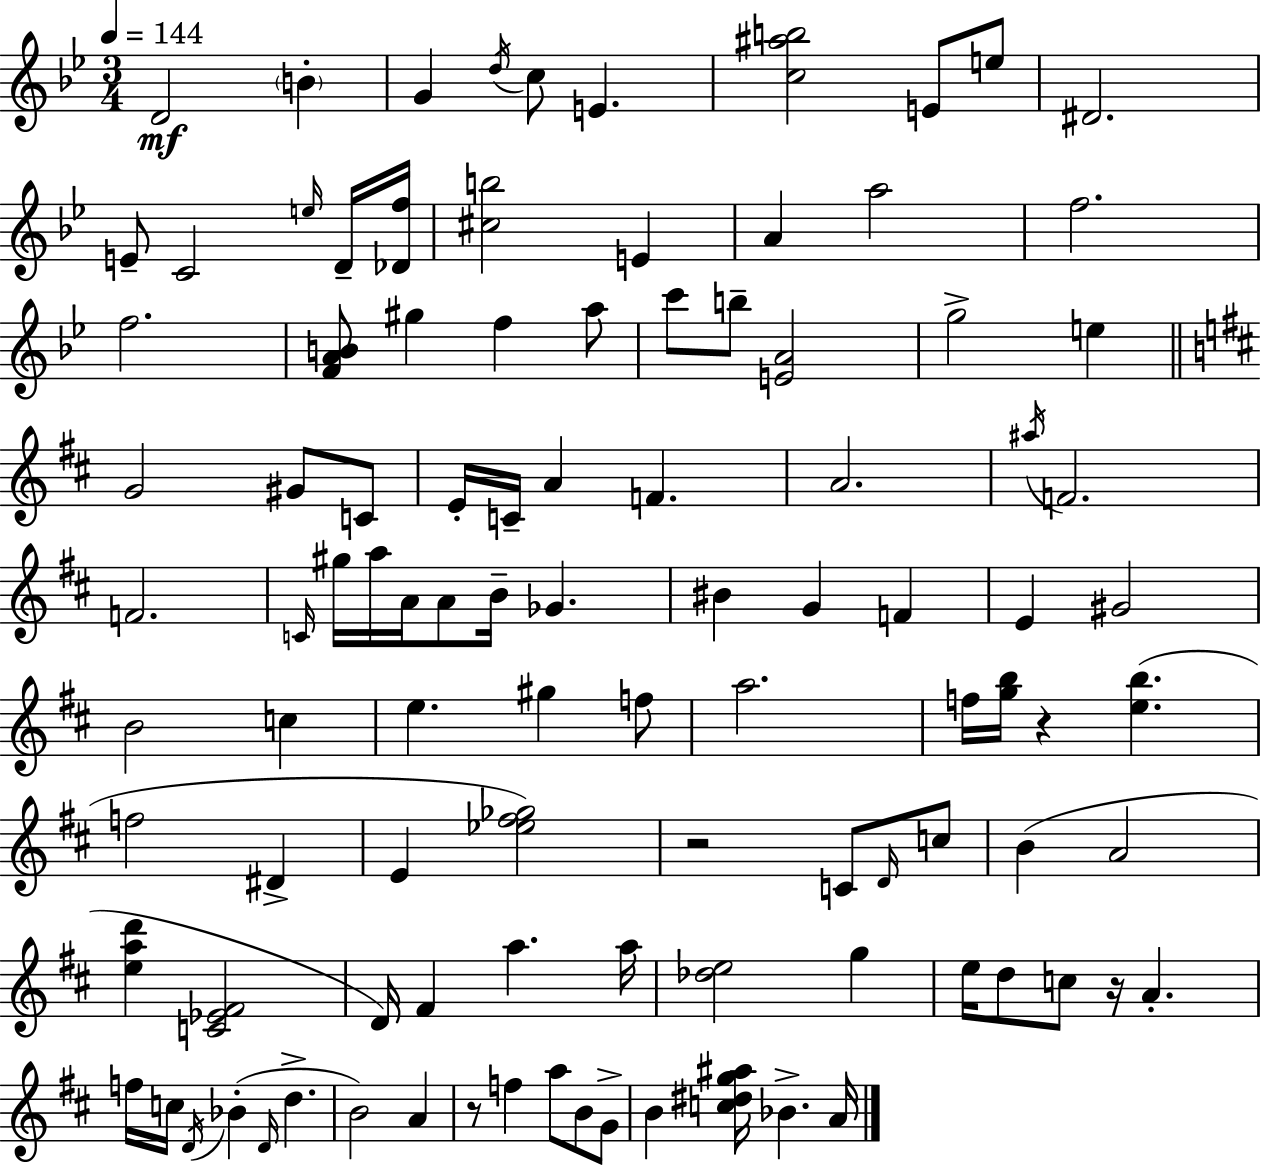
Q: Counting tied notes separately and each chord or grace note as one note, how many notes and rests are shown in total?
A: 103